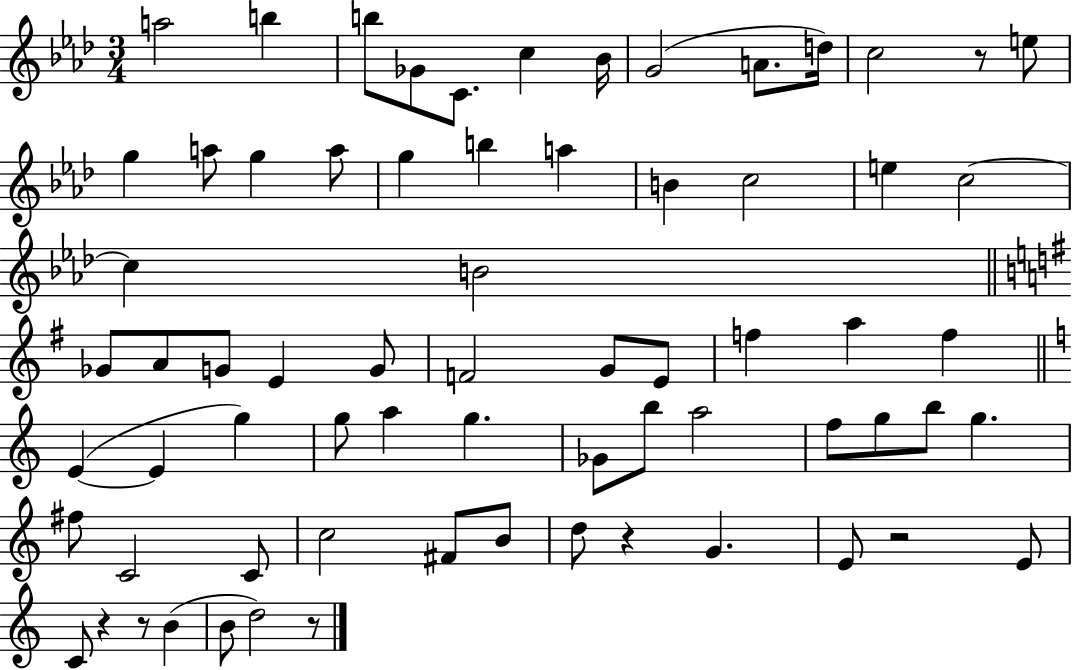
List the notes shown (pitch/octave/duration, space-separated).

A5/h B5/q B5/e Gb4/e C4/e. C5/q Bb4/s G4/h A4/e. D5/s C5/h R/e E5/e G5/q A5/e G5/q A5/e G5/q B5/q A5/q B4/q C5/h E5/q C5/h C5/q B4/h Gb4/e A4/e G4/e E4/q G4/e F4/h G4/e E4/e F5/q A5/q F5/q E4/q E4/q G5/q G5/e A5/q G5/q. Gb4/e B5/e A5/h F5/e G5/e B5/e G5/q. F#5/e C4/h C4/e C5/h F#4/e B4/e D5/e R/q G4/q. E4/e R/h E4/e C4/e R/q R/e B4/q B4/e D5/h R/e